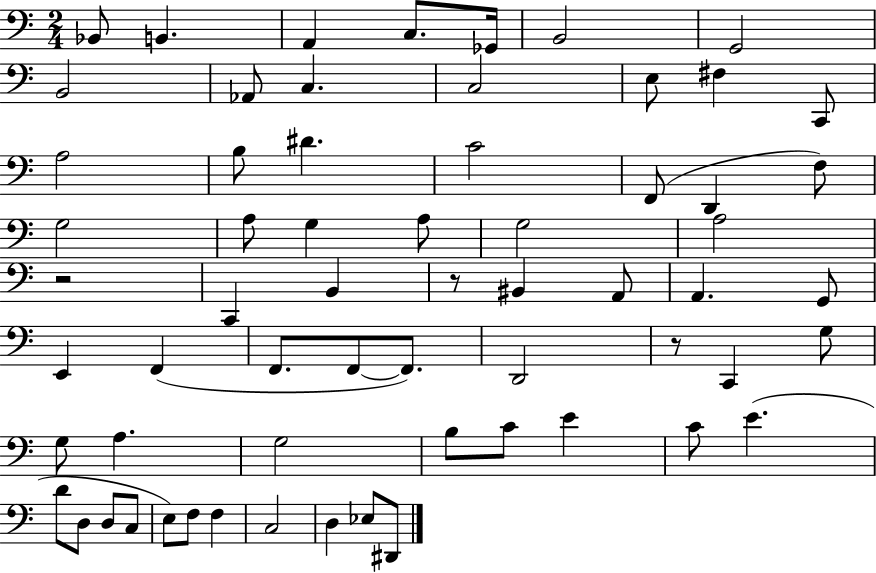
X:1
T:
M:2/4
L:1/8
K:C clef=bass
_B,, =B,,3 | A,,2 C,3/2 _G,,/2 | B,,4 | G,,4 |
B,,4 | _A,, C,3 | C,4 | E, ^F,2 C,, |
A,4 | B, ^D3 | C4 | (F,, D,,2 F,) |
G,4 | A, G,2 A, | G,4 | A,4 |
z4 | C,,2 B,,2 | z ^B,,2 A,, | A,,3 G,, |
E,,2 (F,,2 | F,,3/2 F,,- F,,3/2) | D,,4 | z C,,2 G, |
G, A,3 | G,4 | B, C E2 | C (E3 |
D D, D, C, | E,) F, F,2 | C,4 | D,2 _E, ^D,, |]